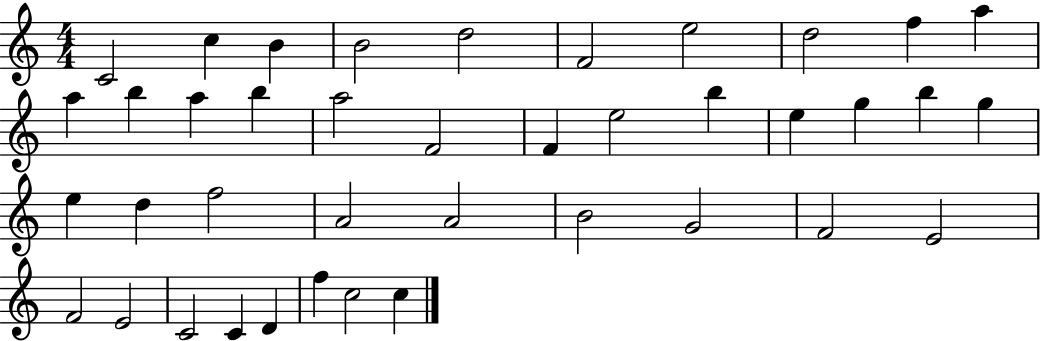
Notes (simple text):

C4/h C5/q B4/q B4/h D5/h F4/h E5/h D5/h F5/q A5/q A5/q B5/q A5/q B5/q A5/h F4/h F4/q E5/h B5/q E5/q G5/q B5/q G5/q E5/q D5/q F5/h A4/h A4/h B4/h G4/h F4/h E4/h F4/h E4/h C4/h C4/q D4/q F5/q C5/h C5/q